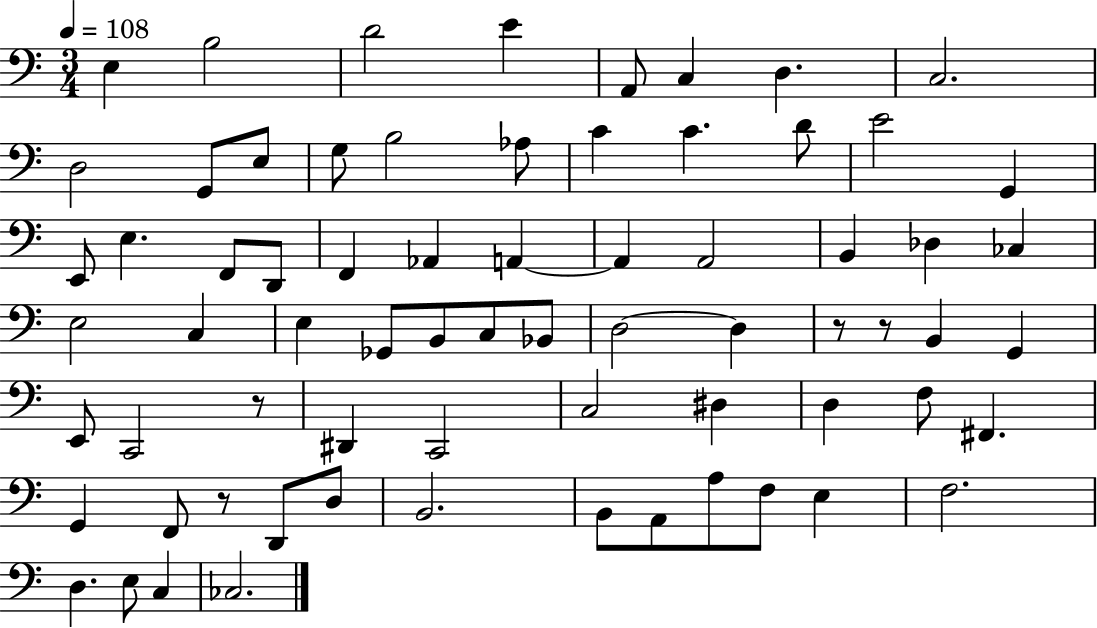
X:1
T:
M:3/4
L:1/8
Q:1/4=108
K:C clef=bass
E,2 B,4 | D4 E2 | A,, C,2 D,3 | C,6 |
D,4 G,, E, | G, B,4 _A, | C2 C3 D | E4 G,,2 |
E,, E,3 F,, D,, | F,,2 _A,,2 =A,,2- | A,,2 A,,4 | B,,2 _D,2 _C,2 |
E,4 C,2 | E,2 _G,, B,, C, _B,, | D,4- D,2 | z z B,,2 G,,2 |
E,, C,,4 z | ^D,,2 C,,4 | C,4 ^D,2 | D,2 F, ^F,,3 |
G,,2 F,, z D,, D, | B,,6 | B,, A,, A, F, E,2 | F,6 |
D,3 E, C,2 | _C,6 |]